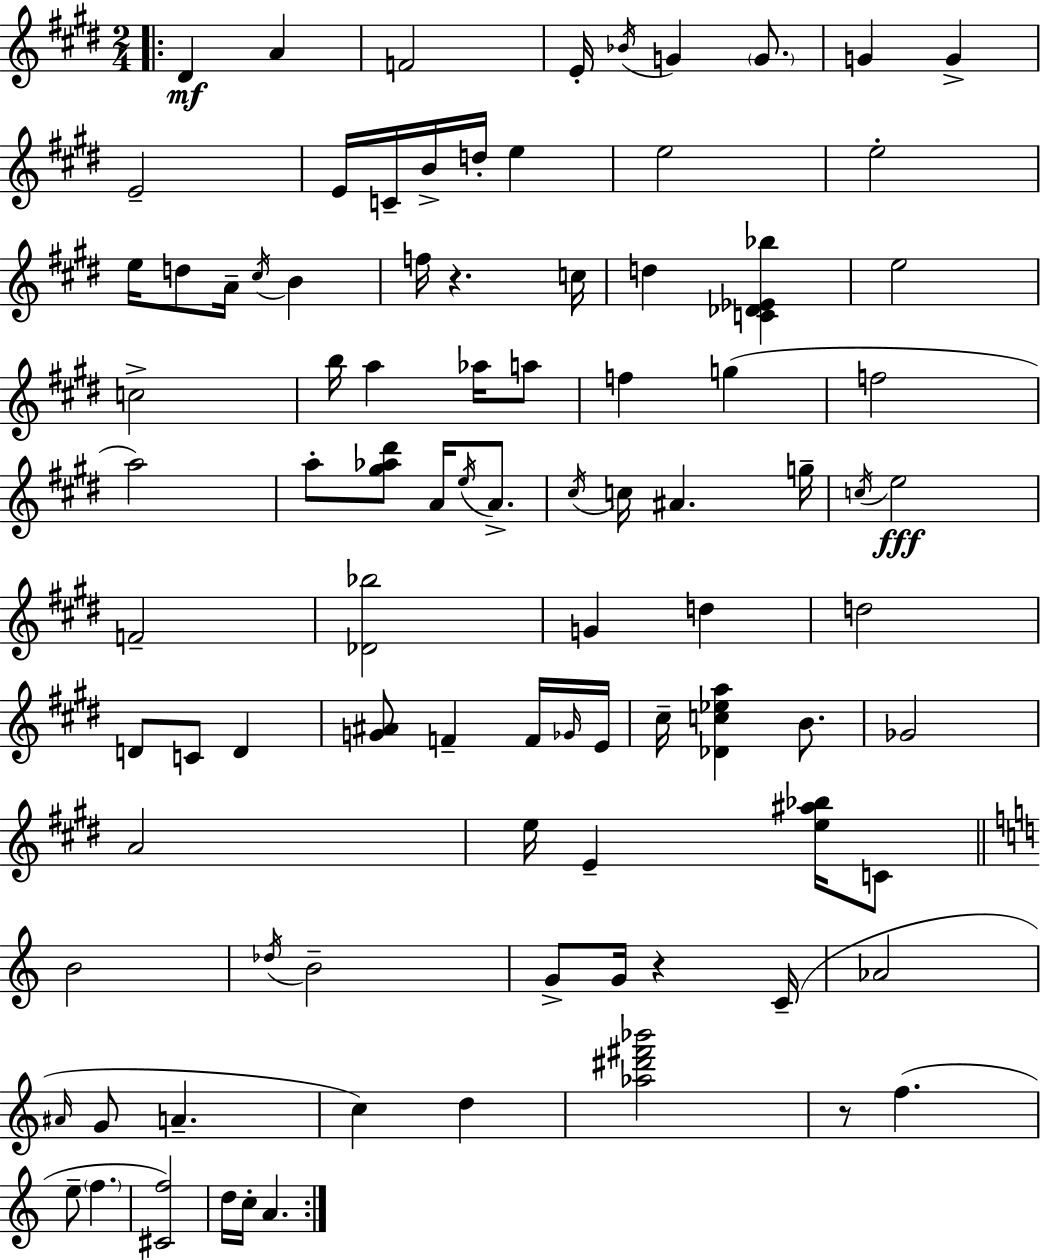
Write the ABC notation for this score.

X:1
T:
M:2/4
L:1/8
K:E
|: !mf!D2 A2 | =F4 | .E/2 {/_B/2} =G2 =G3/2 | =G2 !accent!=G2 |
!tenuto!E4 | E/2 !tenuto!=C/2 !accent!B/2 .=d/2 e2 | e4 | .e4 |
e/2 =d !tenuto!A/2 {/c/2} B2 | =f/2 z3 =c/2 | =d2 [=C_D_E_b]2 | e4 |
!accent!=c4 | b/2 a2 _a/2 =a | =f2 (=g2 | =f4 |
a4) | .a [g_ad'] =A/2 {/e/2} !accent!=A3/2 | {/c/2} =c/2 ^A3 !tenuto!=g/2 | {/=c/2} !fff!e4 |
!tenuto!=F4 | [_D_b]4 | =G2 =d2 | =d4 |
=D =C =D2 | [=G^A] !tenuto!=F2 =F/2 {_G/2} E/2 | !tenuto!c/2 [_D=c_ea]2 B3/2 | _G4 |
A4 | e/2 !tenuto!E2 [e^a_b]/2 =C ||
K:Am
B4 | {/_d/2} !tenuto!B4 | !accent!G G/2 z2 (!tenuto!C/2 | _A4 |
{^A/2} G !tenuto!=A3 | c2) d2 | [_a^d'^f'_b']4 | z (f3 |
!tenuto!e f3 | [^Cf]4) | d/2 .c/2 A3 :|